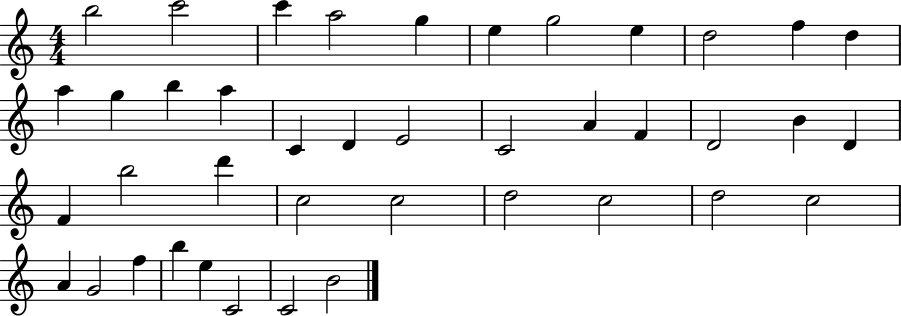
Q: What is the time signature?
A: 4/4